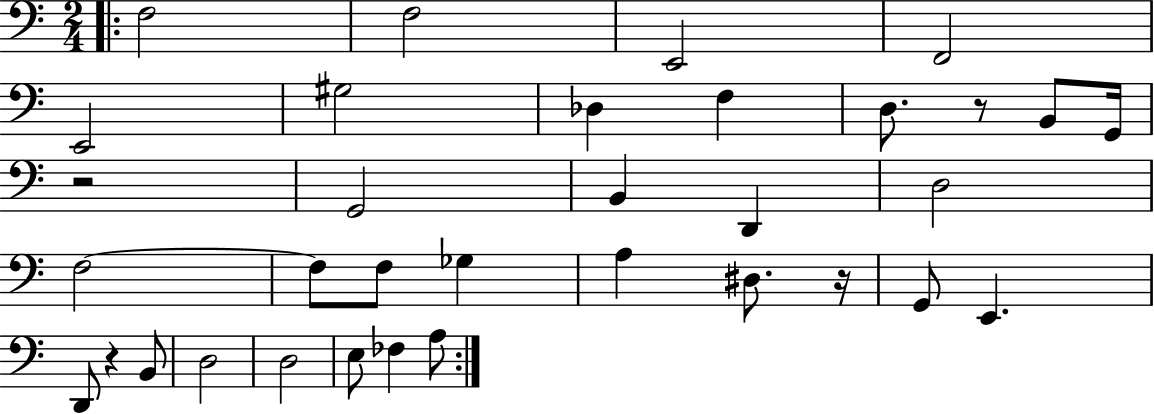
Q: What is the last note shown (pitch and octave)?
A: A3